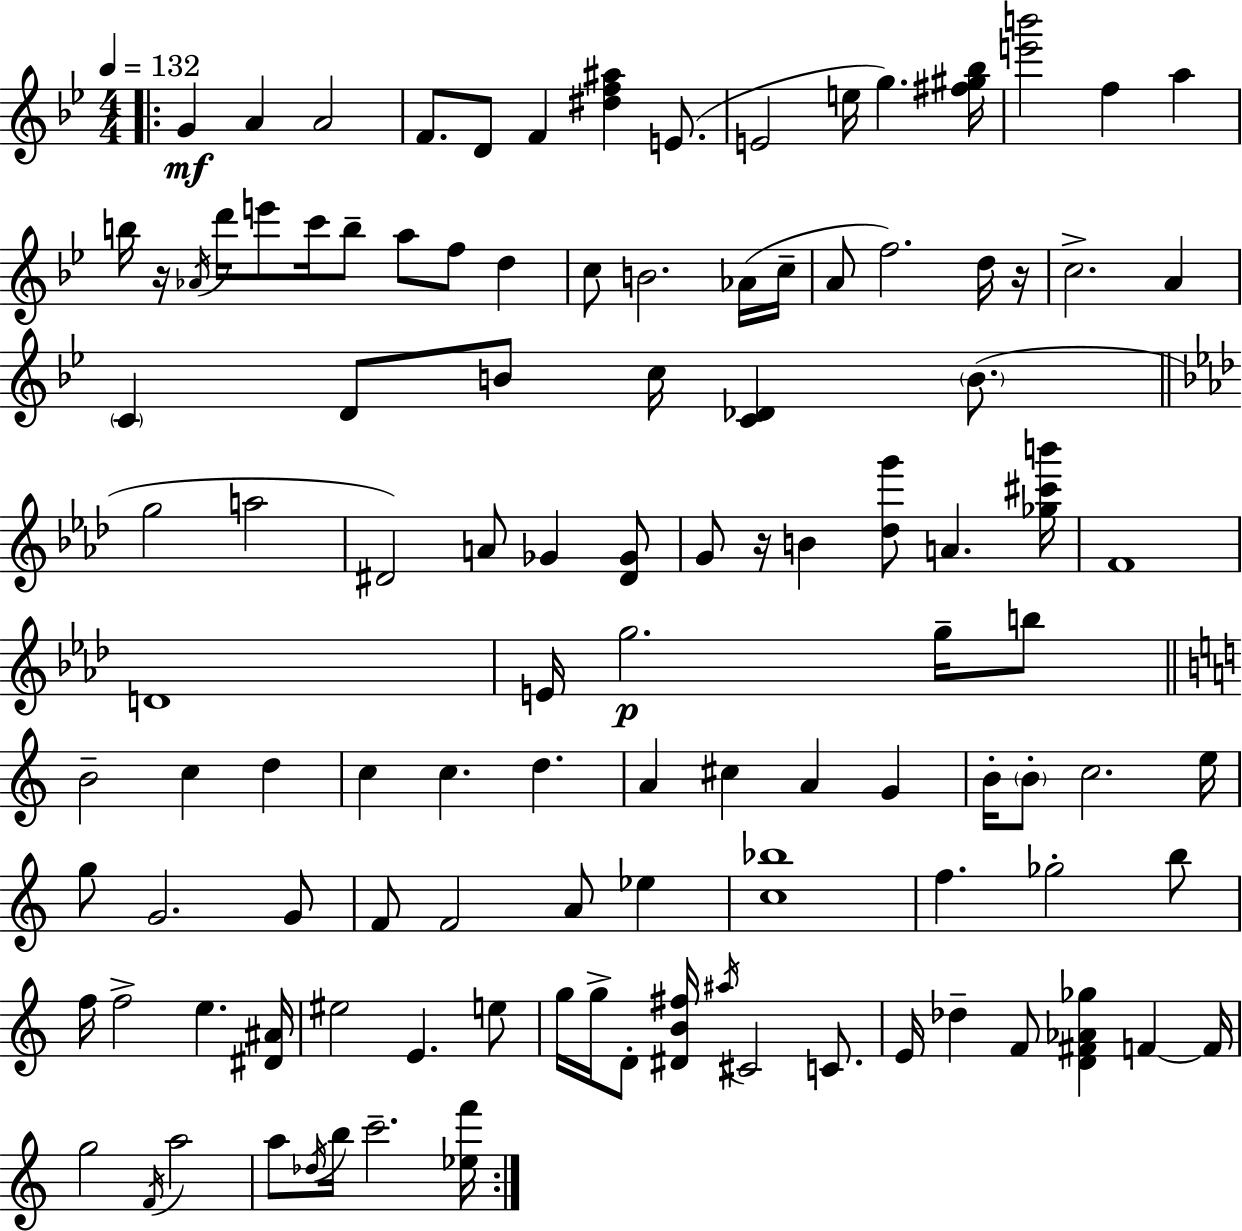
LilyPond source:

{
  \clef treble
  \numericTimeSignature
  \time 4/4
  \key g \minor
  \tempo 4 = 132
  \repeat volta 2 { \bar ".|:" g'4\mf a'4 a'2 | f'8. d'8 f'4 <dis'' f'' ais''>4 e'8.( | e'2 e''16 g''4.) <fis'' gis'' bes''>16 | <e''' b'''>2 f''4 a''4 | \break b''16 r16 \acciaccatura { aes'16 } d'''16 e'''8 c'''16 b''8-- a''8 f''8 d''4 | c''8 b'2. aes'16( c''16-- | a'8 f''2.) d''16 r16 | c''2.-> a'4 | \break \parenthesize c'4 d'8 b'8 c''16 <c' des'>4 \parenthesize b'8.( | \bar "||" \break \key aes \major g''2 a''2 | dis'2) a'8 ges'4 <dis' ges'>8 | g'8 r16 b'4 <des'' g'''>8 a'4. <ges'' cis''' b'''>16 | f'1 | \break d'1 | e'16 g''2.\p g''16-- b''8 | \bar "||" \break \key c \major b'2-- c''4 d''4 | c''4 c''4. d''4. | a'4 cis''4 a'4 g'4 | b'16-. \parenthesize b'8-. c''2. e''16 | \break g''8 g'2. g'8 | f'8 f'2 a'8 ees''4 | <c'' bes''>1 | f''4. ges''2-. b''8 | \break f''16 f''2-> e''4. <dis' ais'>16 | eis''2 e'4. e''8 | g''16 g''16-> d'8-. <dis' b' fis''>16 \acciaccatura { ais''16 } cis'2 c'8. | e'16 des''4-- f'8 <d' fis' aes' ges''>4 f'4~ f'16 | \break g''2 \acciaccatura { f'16 } a''2 | a''8 \acciaccatura { des''16 } b''16 c'''2.-- <ees'' f'''>16 | }
}